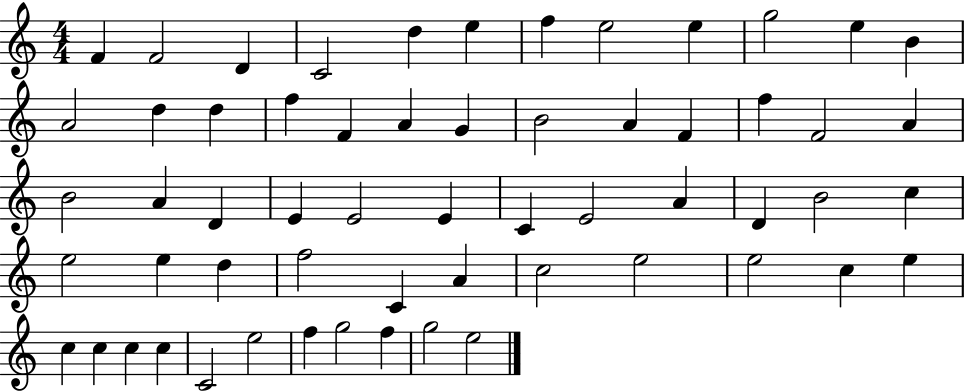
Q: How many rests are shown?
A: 0